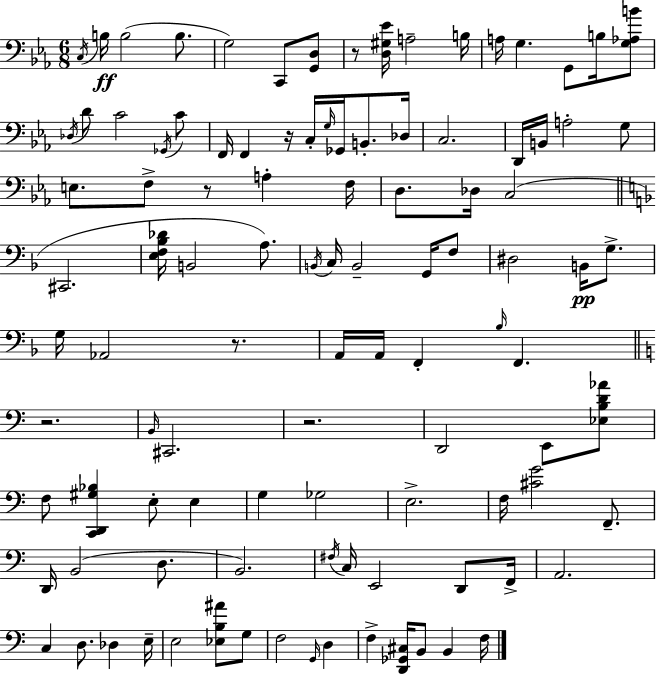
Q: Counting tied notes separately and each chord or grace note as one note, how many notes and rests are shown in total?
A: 104